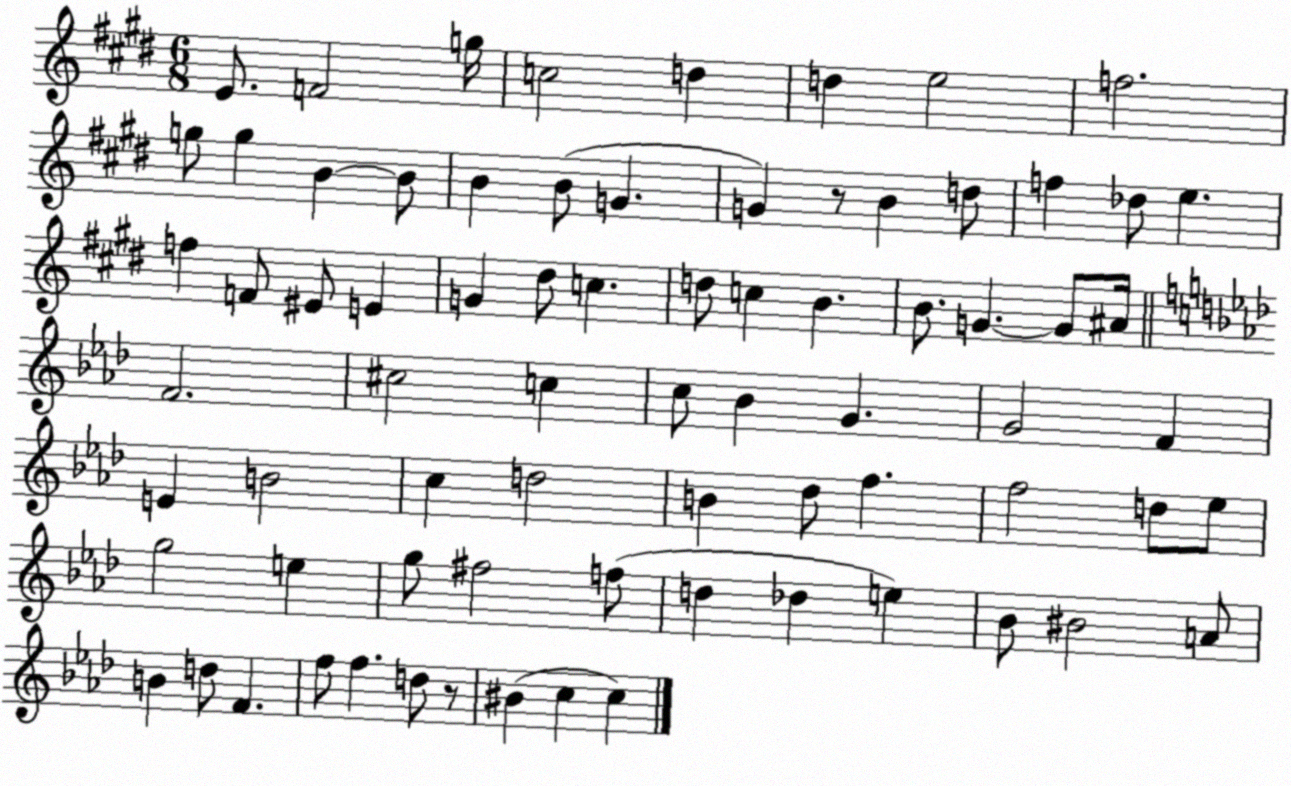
X:1
T:
M:6/8
L:1/8
K:E
E3/2 =F4 =g/2 | =c4 =d2 | =d2 e4 | =f6 |
=g =g2 B2- B | B2 (B =G3 | =G2) z B2 =d | =f2 _d e3 |
=f2 =F ^E =E2 | =G2 d =c3 | =d =c2 B3 | B3/2 =G3- =G ^A/2 ||
K:Fm
F6 | ^c4 =c2 | c B2 G3 | G4 F2 |
=E2 =B4 | c2 =d4 | =B2 d f3 | f4 =d e |
g4 =e2 | g ^f4 (=f | =d2 _d2 =e2) | B ^B4 =A |
=B2 =d F3 | f f3 =d z | (^B2 c2 c2) |]